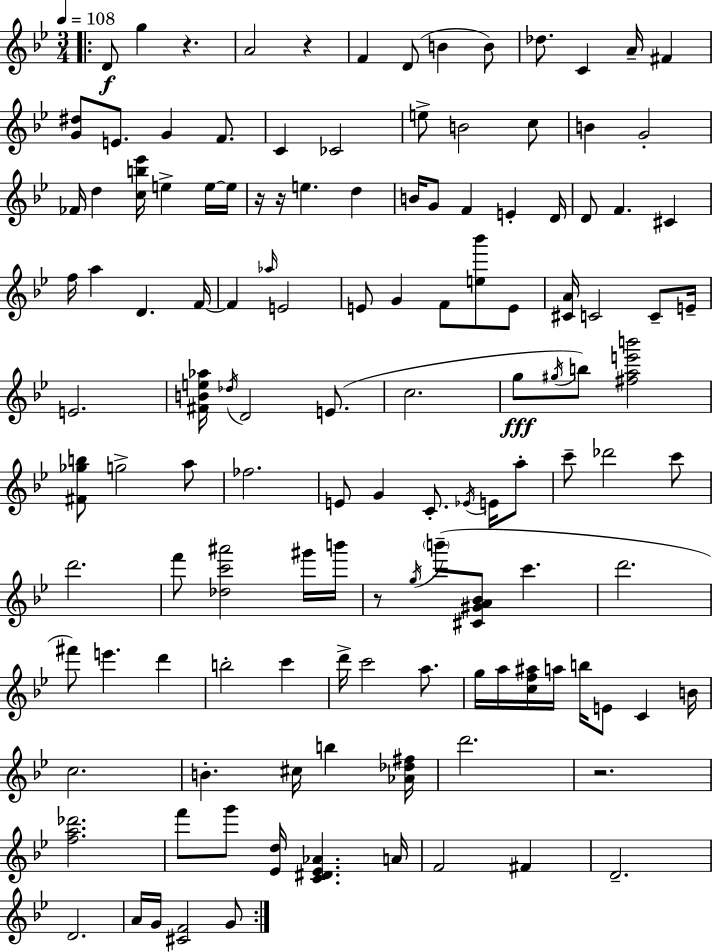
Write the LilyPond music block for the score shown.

{
  \clef treble
  \numericTimeSignature
  \time 3/4
  \key bes \major
  \tempo 4 = 108
  \repeat volta 2 { \bar ".|:" d'8\f g''4 r4. | a'2 r4 | f'4 d'8( b'4 b'8) | des''8. c'4 a'16-- fis'4 | \break <g' dis''>8 e'8. g'4 f'8. | c'4 ces'2 | e''8-> b'2 c''8 | b'4 g'2-. | \break fes'16 d''4 <c'' b'' ees'''>16 e''4-> e''16~ e''16 | r16 r16 e''4. d''4 | b'16 g'8 f'4 e'4-. d'16 | d'8 f'4. cis'4 | \break f''16 a''4 d'4. f'16~ | f'4 \grace { aes''16 } e'2 | e'8 g'4 f'8 <e'' bes'''>8 e'8 | <cis' a'>16 c'2 c'8-- e'16-- | \break e'2. | <fis' b' e'' aes''>16 \acciaccatura { des''16 } d'2 e'8.( | c''2. | g''8\fff \acciaccatura { gis''16 } b''8) <fis'' a'' e''' b'''>2 | \break <fis' ges'' b''>8 g''2-> a''8 | fes''2. | e'8 g'4 c'8.-. \acciaccatura { ees'16 } e'16 a''8-. | c'''8-- des'''2 c'''8 | \break d'''2. | f'''8 <des'' c''' ais'''>2 gis'''16 b'''16 | r8 \acciaccatura { g''16 }( \parenthesize b'''8-- <cis' gis' a' bes'>8 c'''4. | d'''2. | \break fis'''8) e'''4. d'''4 | b''2-. c'''4 | d'''16-> c'''2 a''8. | g''16 a''16 <c'' f'' ais''>16 a''16 b''16 e'8 c'4 b'16 | \break c''2. | b'4.-. cis''16 b''4 <aes' des'' fis''>16 | d'''2. | r2. | \break <f'' a'' des'''>2. | f'''8 g'''8 <ees' d''>16 <c' dis' ees' aes'>4. a'16 | f'2 fis'4 | d'2.-- | \break d'2. | a'16 g'16 <cis' f'>2 g'8 | }
}